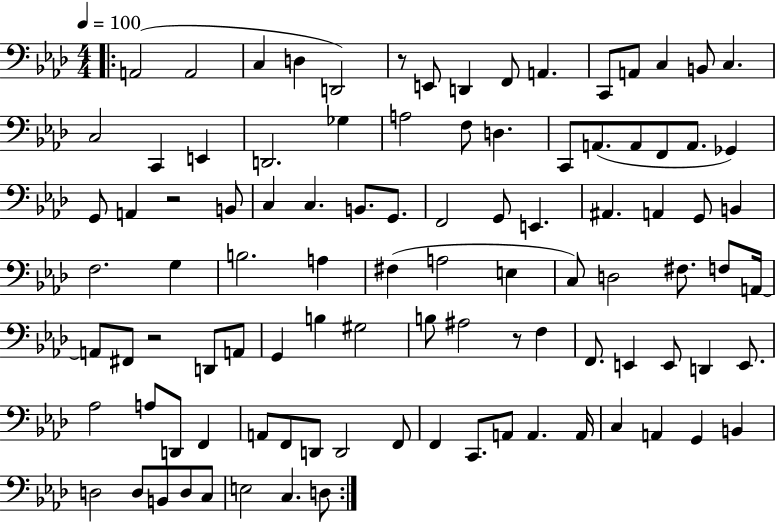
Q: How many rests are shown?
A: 4